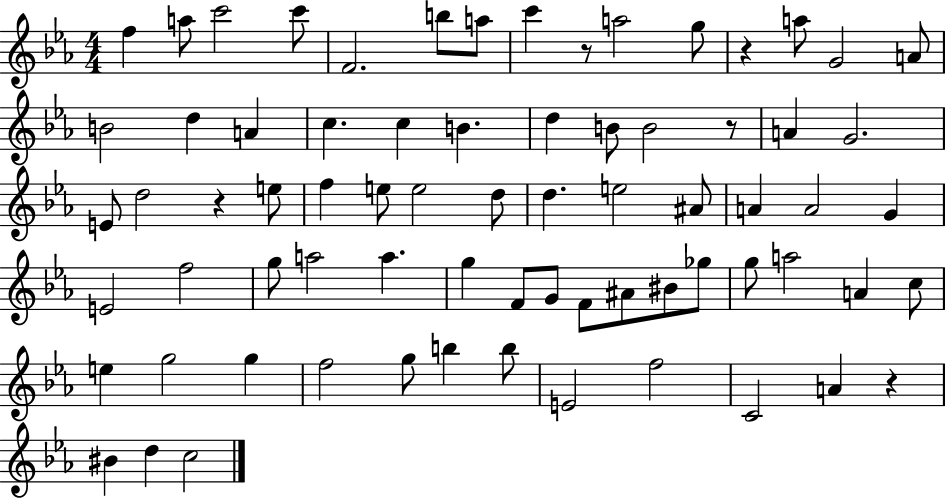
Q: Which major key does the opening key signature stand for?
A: Eb major